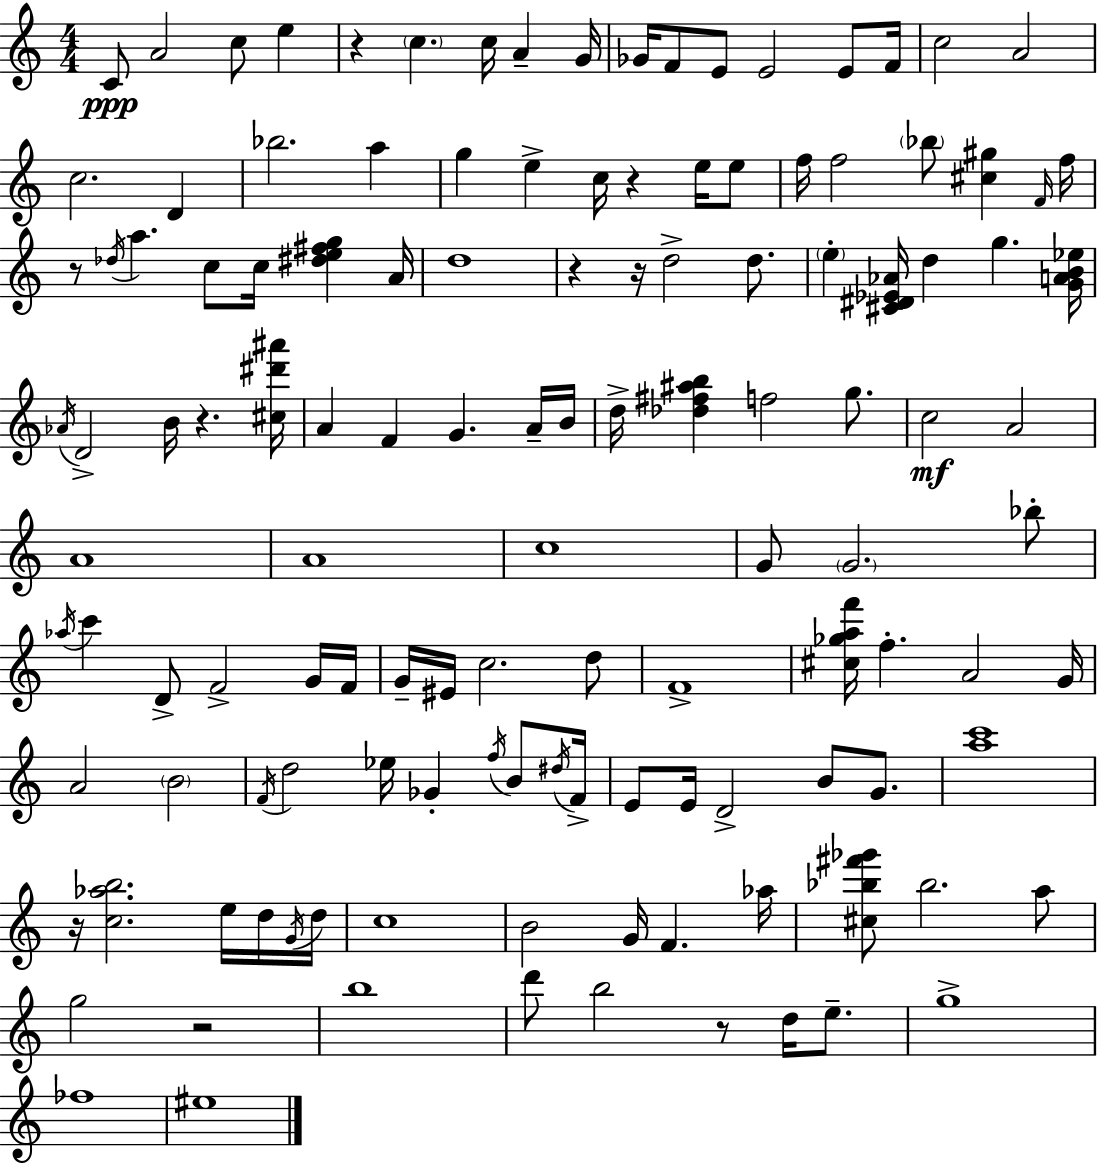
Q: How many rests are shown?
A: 9